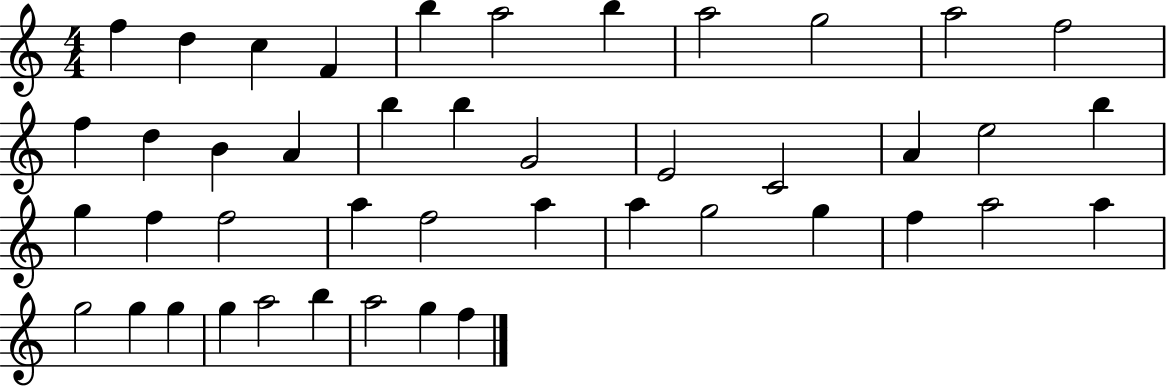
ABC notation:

X:1
T:
M:4/4
L:1/8
K:C
f2 d2 c2 F2 | b2 a4 b2 | a4 g4 | a4 f4 |
f2 d2 B2 A2 | b2 b2 G4 | E4 C4 | A2 e4 b2 |
g2 f2 f4 | a2 f4 a2 | a2 g4 g2 | f2 a4 a2 |
g4 g2 g2 | g2 a4 b2 | a4 g2 f2 |]